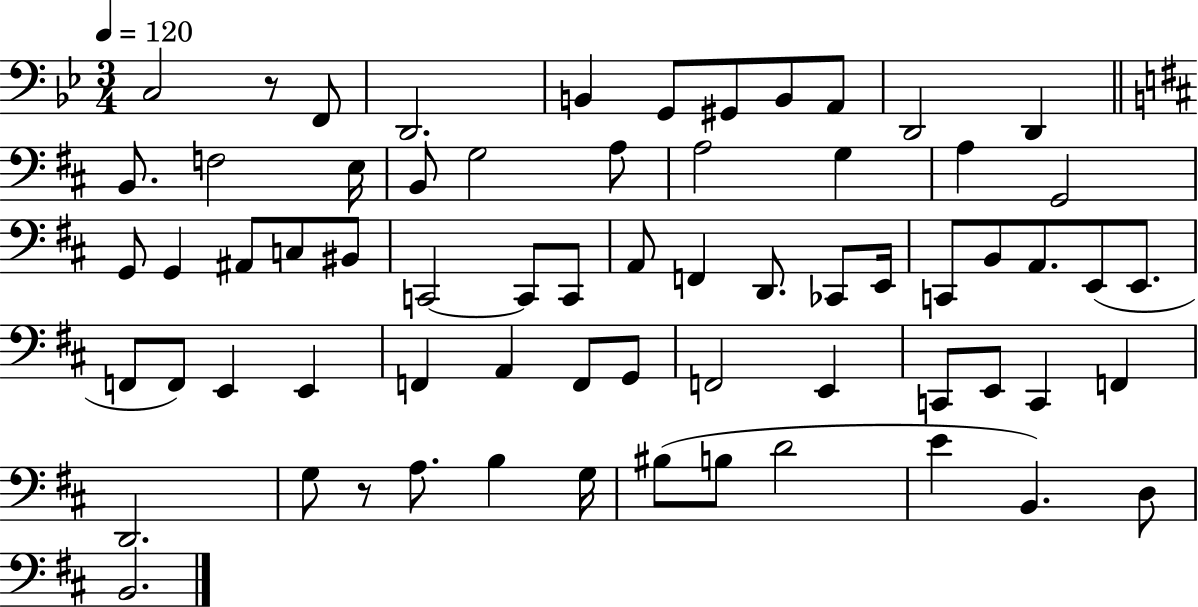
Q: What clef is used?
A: bass